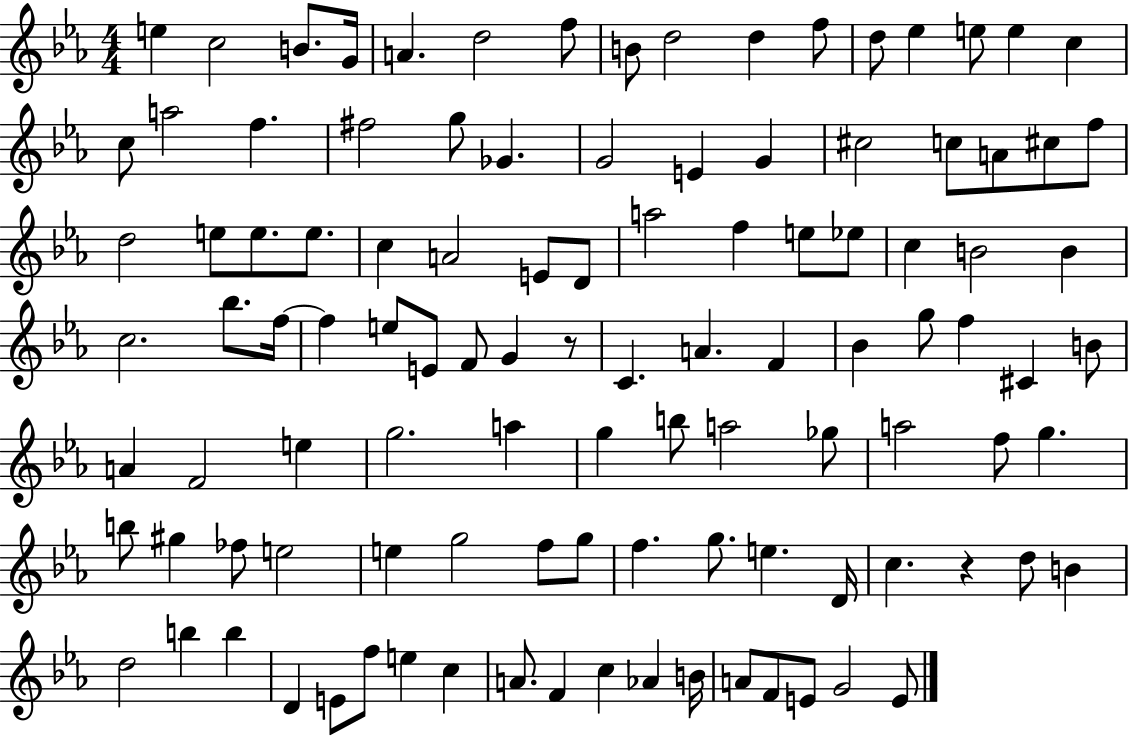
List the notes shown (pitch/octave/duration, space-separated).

E5/q C5/h B4/e. G4/s A4/q. D5/h F5/e B4/e D5/h D5/q F5/e D5/e Eb5/q E5/e E5/q C5/q C5/e A5/h F5/q. F#5/h G5/e Gb4/q. G4/h E4/q G4/q C#5/h C5/e A4/e C#5/e F5/e D5/h E5/e E5/e. E5/e. C5/q A4/h E4/e D4/e A5/h F5/q E5/e Eb5/e C5/q B4/h B4/q C5/h. Bb5/e. F5/s F5/q E5/e E4/e F4/e G4/q R/e C4/q. A4/q. F4/q Bb4/q G5/e F5/q C#4/q B4/e A4/q F4/h E5/q G5/h. A5/q G5/q B5/e A5/h Gb5/e A5/h F5/e G5/q. B5/e G#5/q Fb5/e E5/h E5/q G5/h F5/e G5/e F5/q. G5/e. E5/q. D4/s C5/q. R/q D5/e B4/q D5/h B5/q B5/q D4/q E4/e F5/e E5/q C5/q A4/e. F4/q C5/q Ab4/q B4/s A4/e F4/e E4/e G4/h E4/e